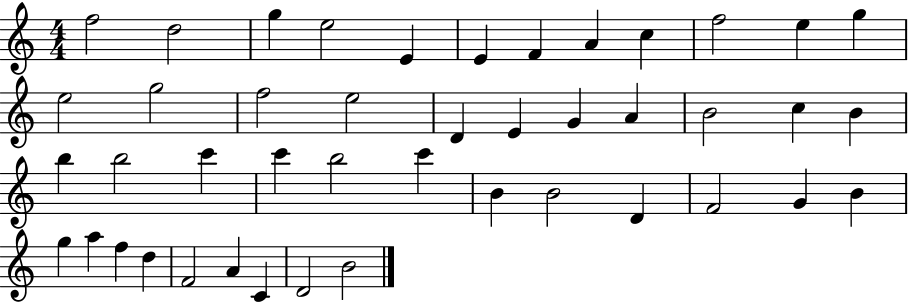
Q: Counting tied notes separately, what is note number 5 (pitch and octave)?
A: E4